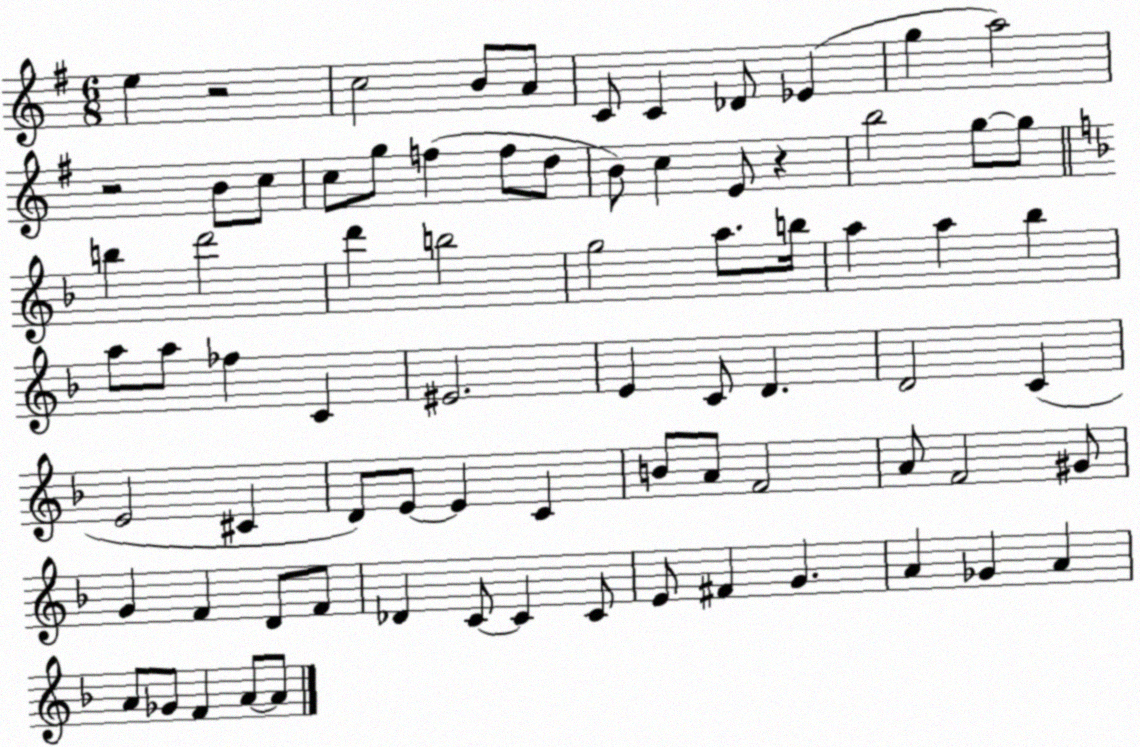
X:1
T:
M:6/8
L:1/8
K:G
e2 z4 | c4 B A | C C2 _D (_E2 | g2 a4) |
z4 B c | c g (=f2 =f d | B) c2 E z2 | b4 g- g ||
K:F
=b2 d'4 | d'2 =b4 | g4 a3/2 =b/2 | a2 a2 b2 |
a a _f2 C2 | ^E6 | E2 C D3 | D4 (C2 |
E4 ^C2 | D) E- E2 C2 | =B A F4 | A F4 ^G |
G2 F2 D F | _D2 C- C2 C | E ^F2 G3 | A2 _G2 A2 |
A _G F2 A- A |]